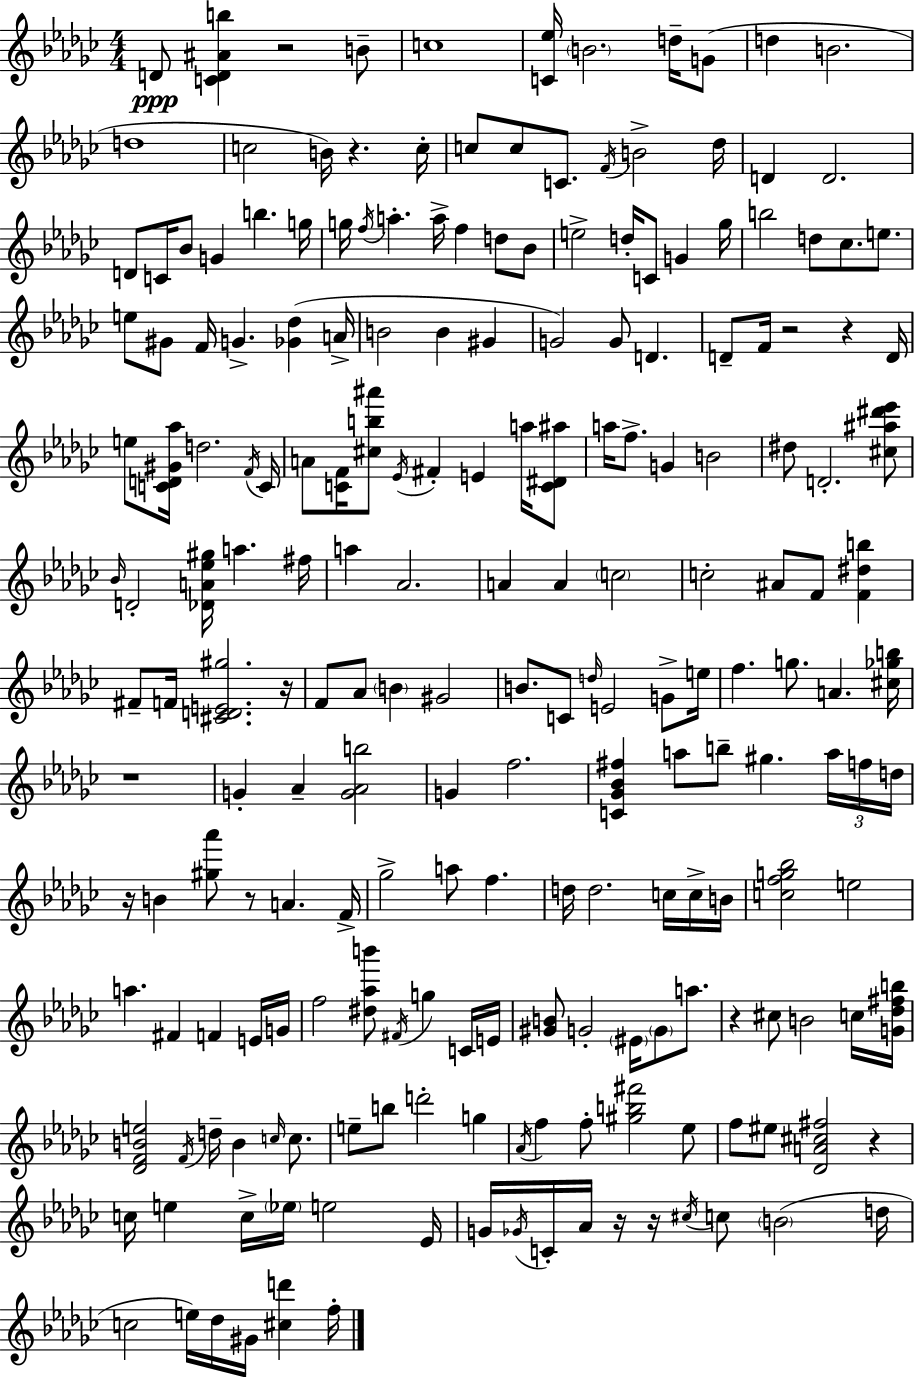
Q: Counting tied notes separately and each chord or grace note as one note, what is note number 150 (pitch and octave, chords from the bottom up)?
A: E#4